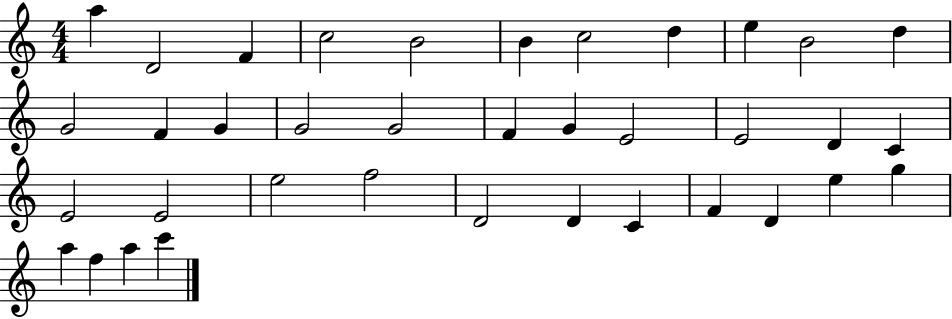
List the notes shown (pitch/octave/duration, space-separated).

A5/q D4/h F4/q C5/h B4/h B4/q C5/h D5/q E5/q B4/h D5/q G4/h F4/q G4/q G4/h G4/h F4/q G4/q E4/h E4/h D4/q C4/q E4/h E4/h E5/h F5/h D4/h D4/q C4/q F4/q D4/q E5/q G5/q A5/q F5/q A5/q C6/q